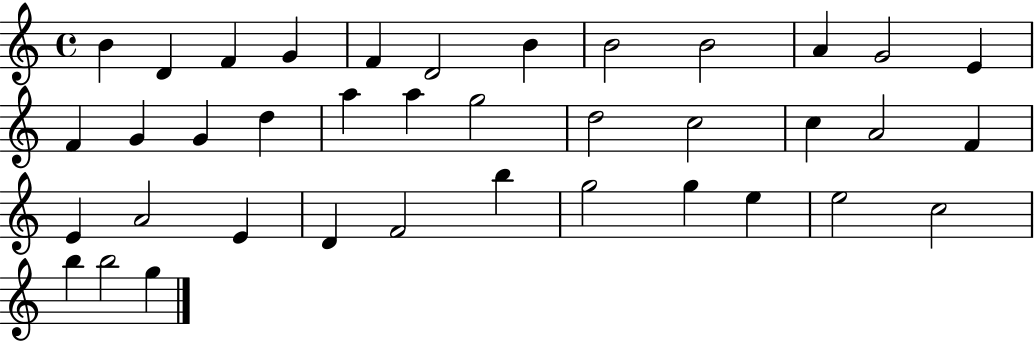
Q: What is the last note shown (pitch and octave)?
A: G5